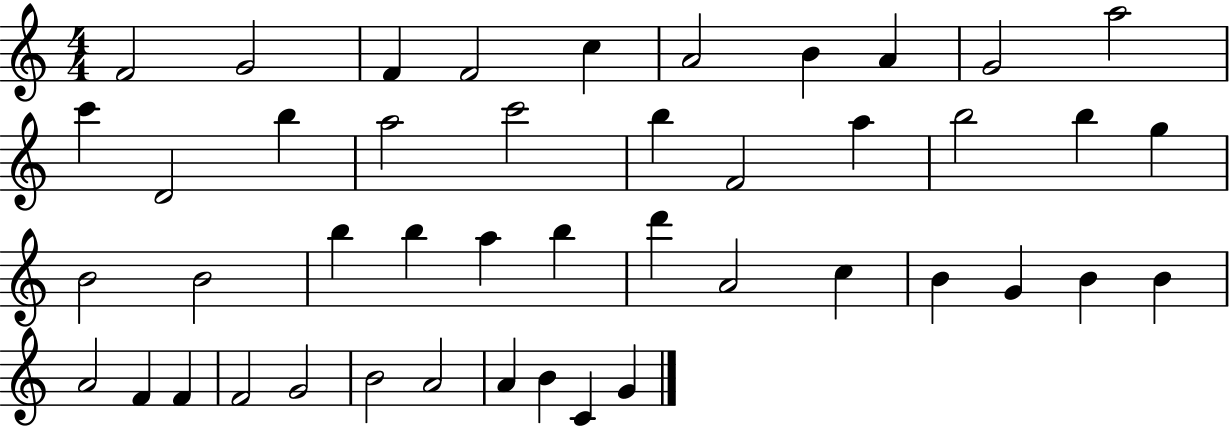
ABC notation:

X:1
T:
M:4/4
L:1/8
K:C
F4 G4 | F2 F4 c2 | A4 B2 A2 | G4 a4 |
c'2 D4 b2 | a4 c'4 | b2 F4 a2 | b4 b2 g2 |
B4 B4 | b2 b2 a2 b2 | d'2 A4 c2 | B2 G2 B2 B2 |
A4 F2 F2 | F4 G4 | B4 A4 | A2 B2 C2 G2 |]